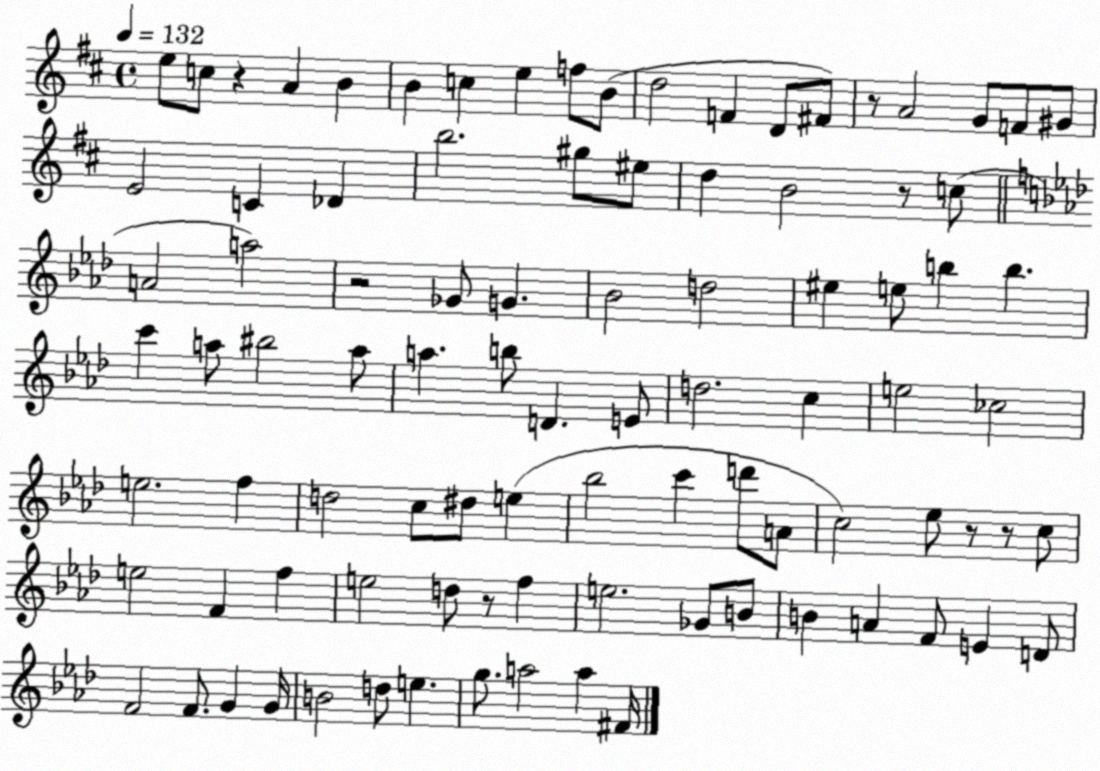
X:1
T:
M:C
L:1/8
Q:1/4=132
K:D
e =c z2 A2 B2 | B2 =c2 e2 =f (B | d4 =F2 D ^F) | z A4 G =F ^G |
E4 =C2 _D2 | b6 ^g ^e | d2 B4 z (=c ||
K:Ab
=A4 =a4) | z4 _G =G3 | B4 =d4 | ^e2 =e =b2 =b3 |
c'2 =a ^b4 =a | =a3 =b =D3 =E | =d6 c2 | =e4 _c4 |
=e6 f2 | =d4 c ^d (=e2 | b4 c'2 =d' =A | c4) e z z c |
=e4 F2 f2 | =e4 =d z f2 | =e6 _G =B | =B2 =A2 F =E2 =D |
F4 F3/2 G2 G/2 | =B4 =d =e3 | g3/2 =a4 =a2 ^F/2 |]